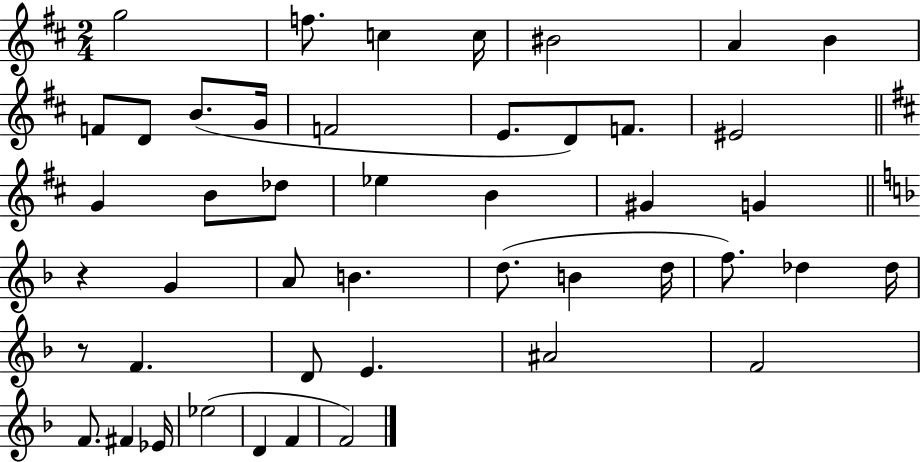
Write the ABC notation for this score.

X:1
T:
M:2/4
L:1/8
K:D
g4 | =f3/2 =c2 =c/2 | ^B4 | A2 B2 |
=F D (B3/2 G/2 | =F4 | E3/2 D) =F3/2 | ^E4 ||
K:Bm
G2 B _d | _e2 B2 | ^G2 =G2 ||
K:Dm
z2 G2 | A =B3 | (d3/2 =B2 d/2 | f3/2) _d2 _d/2 |
z F3 | D E3 | ^A4 | F4 |
F3/2 ^F2 _E/2 | (_e4 | D2 F2 | F4) |]